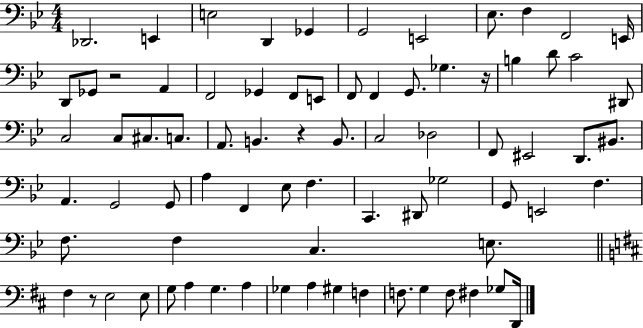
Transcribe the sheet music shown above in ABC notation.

X:1
T:
M:4/4
L:1/8
K:Bb clef=bass
_D,,6 =E,,2 | =E,4 D,,2 _G,,2 | G,,4 =E,,4 | E,3/2 F,2 F,,4 =E,,/2 |
D,, _G,, z4 A,,2 | F,,4 _G,,2 F,, =E,, | F,, F,,2 G,,3/2 _G,3 z/2 | =B,2 D C4 ^D,, |
C,4 C, ^C,3/2 =C,3/2 | A,,3/2 =B,,3 z2 =B,,3/2 | C,4 _D,4 | F,, ^E,,4 D,,3/2 ^B,,3/2 |
A,,3 G,,4 G,, | A,2 F,,2 E, F,3 | C,,3 ^D,, _G,4 | G,, =E,,4 F,3 |
F,3/2 F,2 C,3 =E,3/2 ||
K:D clef=bass
F,2 z E,4 E, | G, A,2 G,3 A,2 | _G,2 A,2 ^G,2 =F,2 | =F,3/2 G,2 =F, ^F,2 _G, D,,/2 |]